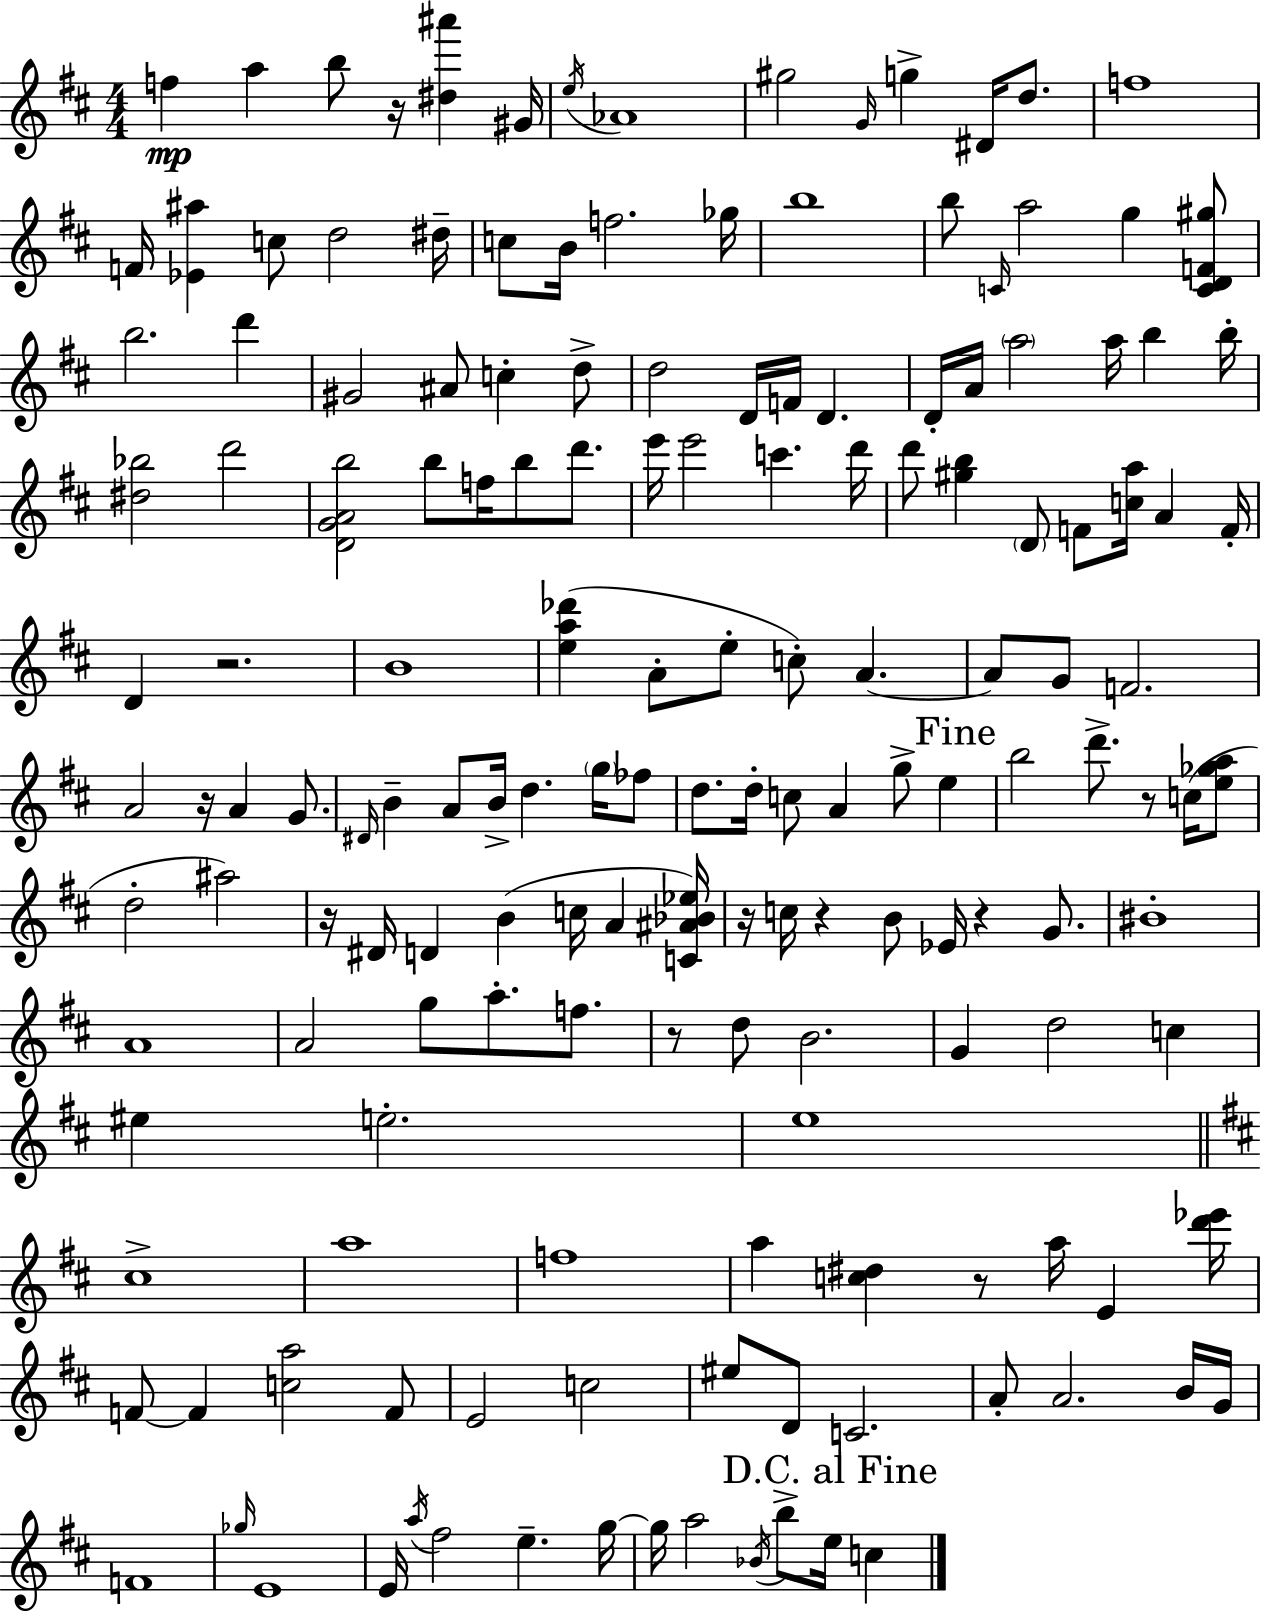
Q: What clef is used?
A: treble